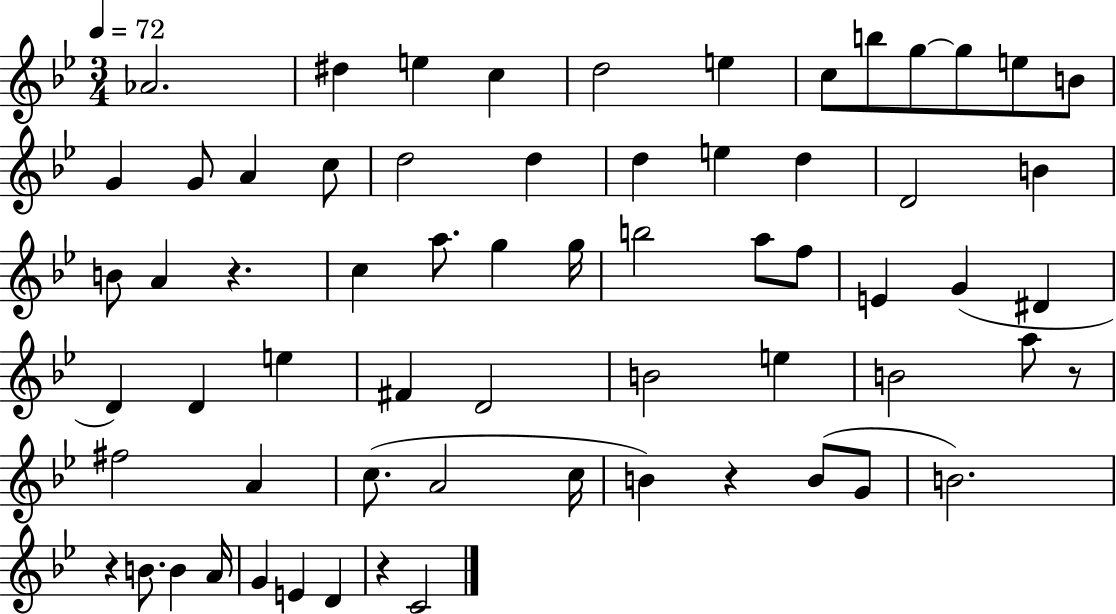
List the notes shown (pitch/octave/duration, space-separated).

Ab4/h. D#5/q E5/q C5/q D5/h E5/q C5/e B5/e G5/e G5/e E5/e B4/e G4/q G4/e A4/q C5/e D5/h D5/q D5/q E5/q D5/q D4/h B4/q B4/e A4/q R/q. C5/q A5/e. G5/q G5/s B5/h A5/e F5/e E4/q G4/q D#4/q D4/q D4/q E5/q F#4/q D4/h B4/h E5/q B4/h A5/e R/e F#5/h A4/q C5/e. A4/h C5/s B4/q R/q B4/e G4/e B4/h. R/q B4/e. B4/q A4/s G4/q E4/q D4/q R/q C4/h